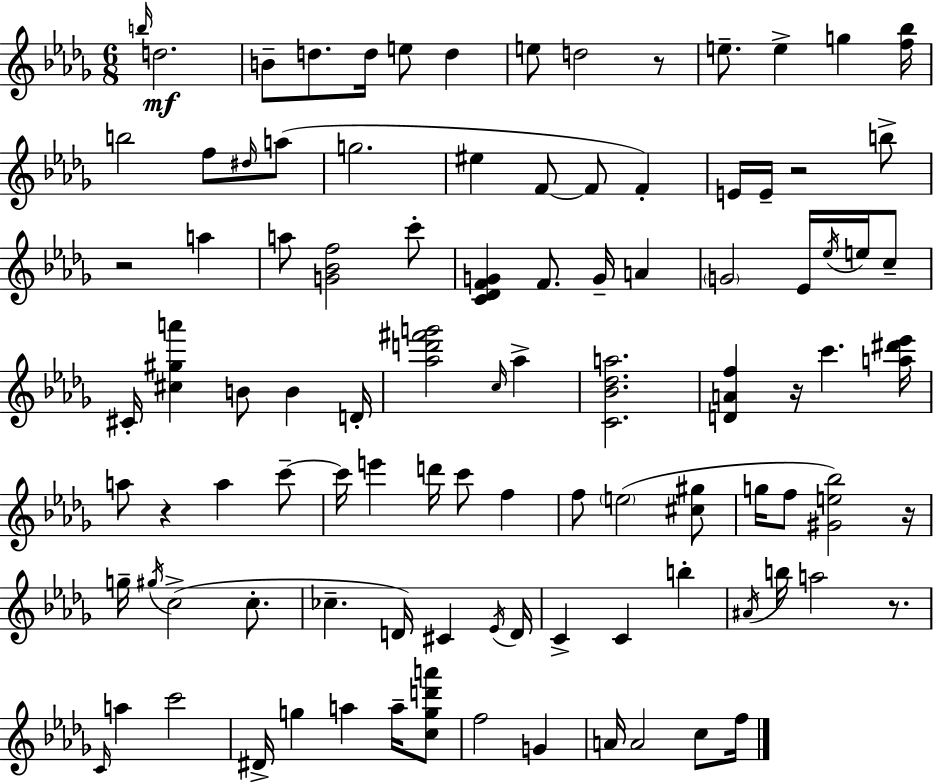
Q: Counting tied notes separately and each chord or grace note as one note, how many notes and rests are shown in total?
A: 100